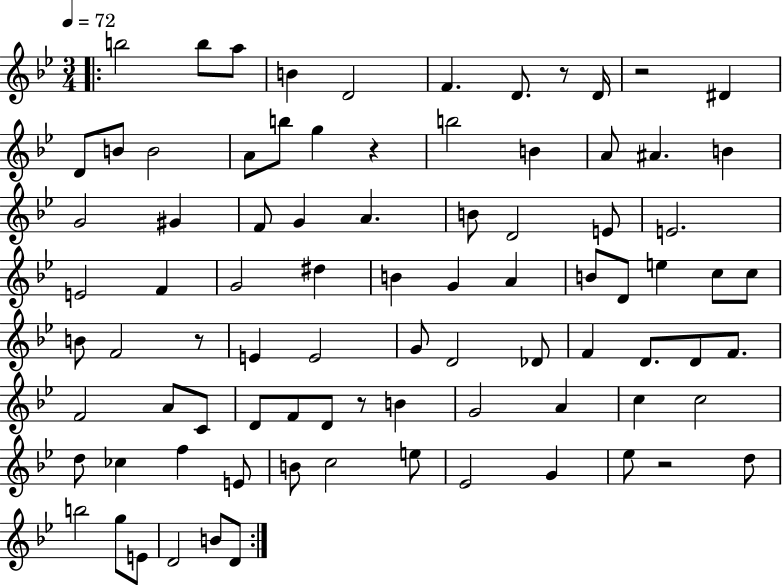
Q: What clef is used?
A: treble